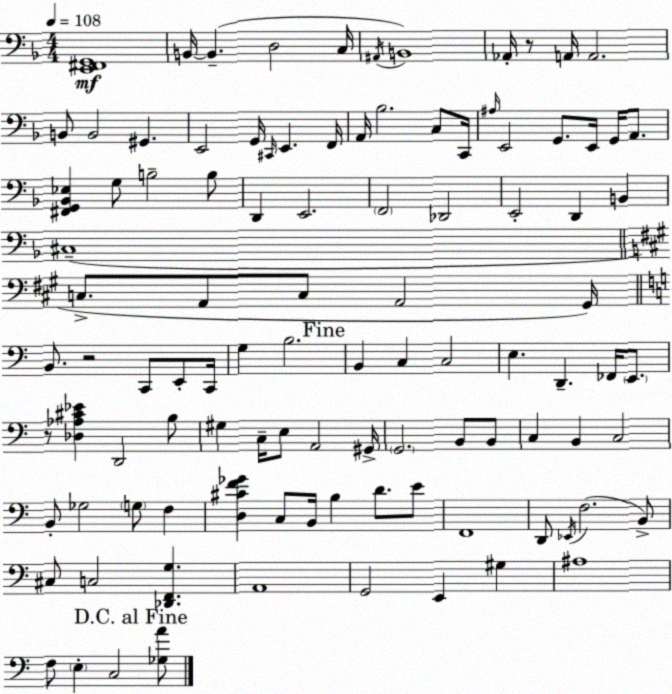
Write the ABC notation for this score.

X:1
T:
M:4/4
L:1/8
Q:1/4=108
K:Dm clef=bass
!mf![E,,^F,,G,,]8 | =B,,/2- (!tenuto!=B,,3 D,4 C,/2 | {/^A,,/2} =B,,8) | ._A,,/2 z =A,,/2 =A,,6 |
=B,, =B,,4 ^G,,3 | E,,4 G,,/2 {^C,,/2} E,,3 F,,/2 | A,,/2 B,6 C, C,,/2 | {^A,/2} E,,4 G,,3/2 E,,/2 G,,/2 =A,,3/2 |
[^F,,G,,B,,_E,]2 G, !tenuto!=B,4 =B, | D,,2 E,,6 | F,,4 _D,,4 | .E,,4 D,,2 =B,,2 |
(!tenuto!^C,8 ||
K:A clef=bass
!accent!=C,3/2 A,, =C, A,,4 G,,/2) ||
K:C clef=bass
B,,3/2 z4 C,, .E,, C,,/2 | G,2 B,6 "^Fine"| B,,2 C,2 C,4 | E,3 !tenuto!D,,3 _F,,/2 E,,3/2 |
z [_D,_A,^C_E]2 =D,,4 B, | ^G,2 !tenuto!C,/2 E, A,,4 !accent!^G,,/2 | G,,6 B,, B,, | C,2 B,,2 C,4 |
.B,, _G,4 =G, F,2 | [D,^CF_G]2 =C, B,,/2 B,2 D3/2 E | F,,8 | D,, {/_E,,/2} (F,6 !accent!B,,) |
^C, =C,4 [_D,,F,,G,]3 | A,,8 | G,,4 E,,2 ^G,2 | ^A,8 |
F, .E,2 C,4 [_G,A] "^D.C. al Fine"|]